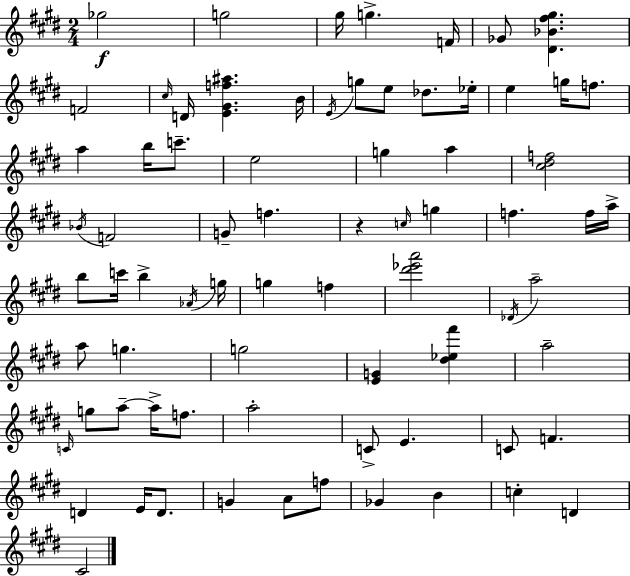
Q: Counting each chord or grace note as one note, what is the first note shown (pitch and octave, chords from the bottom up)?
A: Gb5